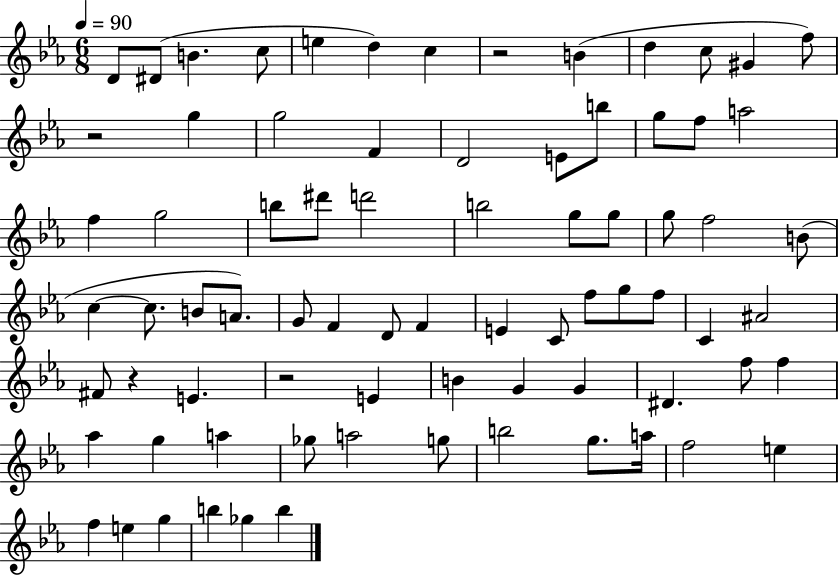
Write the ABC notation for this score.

X:1
T:
M:6/8
L:1/8
Q:1/4=90
K:Eb
D (^D =B3 c | =e2 d2) c2 | z4 (=B2 | d2 c ^G2 f) |
z4 g2 | g4 F2 | D4 =E =b | g f =a4 |
f2 g4 | =b ^d' =d'4 | =b4 g g | g f4 (=B |
c2- c3/2 =B =A3/2) | G F2 D F2 | =E2 C f g f | C2 ^A4 |
^F z2 =E3 | z4 =E2 | =B2 G2 G2 | ^D3 f f2 |
a2 g2 =a2 | _g =a4 =g | =b4 g3/2 =a/2 | f4 =e2 |
f2 =e2 g2 | =b2 _g2 =b2 |]